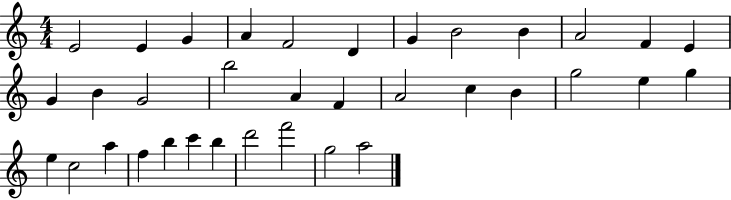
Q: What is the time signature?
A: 4/4